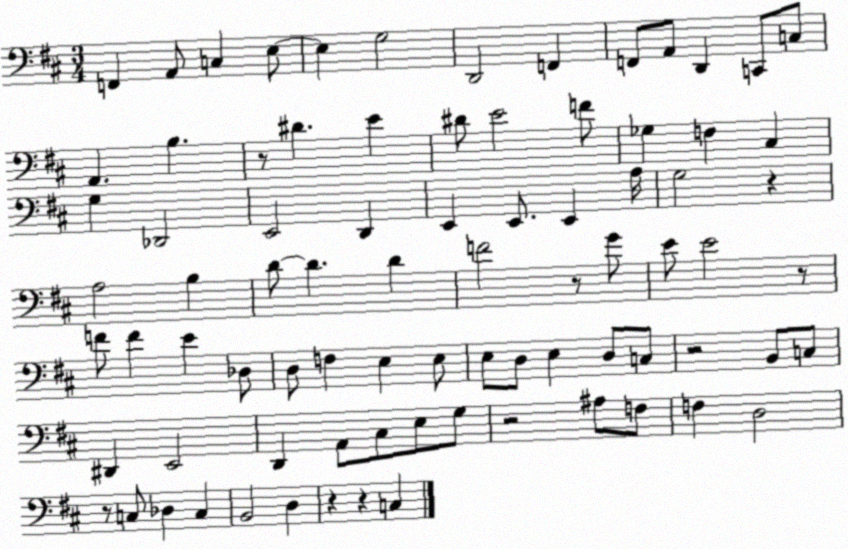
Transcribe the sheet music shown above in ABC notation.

X:1
T:
M:3/4
L:1/8
K:D clef=bass
=F,,2 A,, =C,2 E,- | E,2 G,4 | D,,4 =F,,2 | =F,, A,, D,,2 =C,, =C, |
A,,3 B,3 | z ^D3 E2 | ^D E4 =F | _G,2 =F,2 C,2 |
G,2 _D,,4 | E,,4 D,,2 | E,,2 E,,3/2 E,,2 A,/2 | G,4 z2 |
A,4 B,2 | D- D3 D2 | =F4 z G | E E4 z |
=F =F2 E2 _D, | D, =F,2 E,2 E, | E, D, E,2 D, =C, | z4 B,, =C, |
^D,,2 E,,4 | D,,2 A,, C, E, G, | z4 ^A, =F, | =F,2 D,4 |
z =C, _D,2 =C,2 | B,,4 D,2 | z2 z2 =C,2 |]